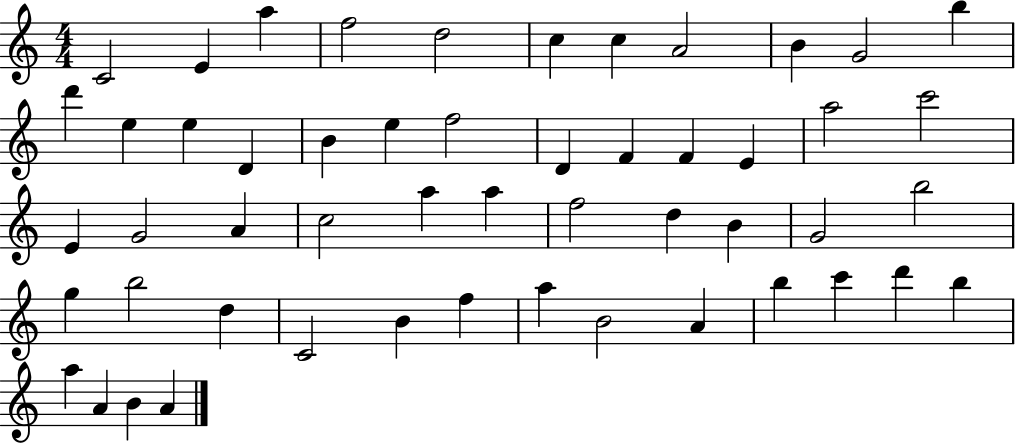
C4/h E4/q A5/q F5/h D5/h C5/q C5/q A4/h B4/q G4/h B5/q D6/q E5/q E5/q D4/q B4/q E5/q F5/h D4/q F4/q F4/q E4/q A5/h C6/h E4/q G4/h A4/q C5/h A5/q A5/q F5/h D5/q B4/q G4/h B5/h G5/q B5/h D5/q C4/h B4/q F5/q A5/q B4/h A4/q B5/q C6/q D6/q B5/q A5/q A4/q B4/q A4/q